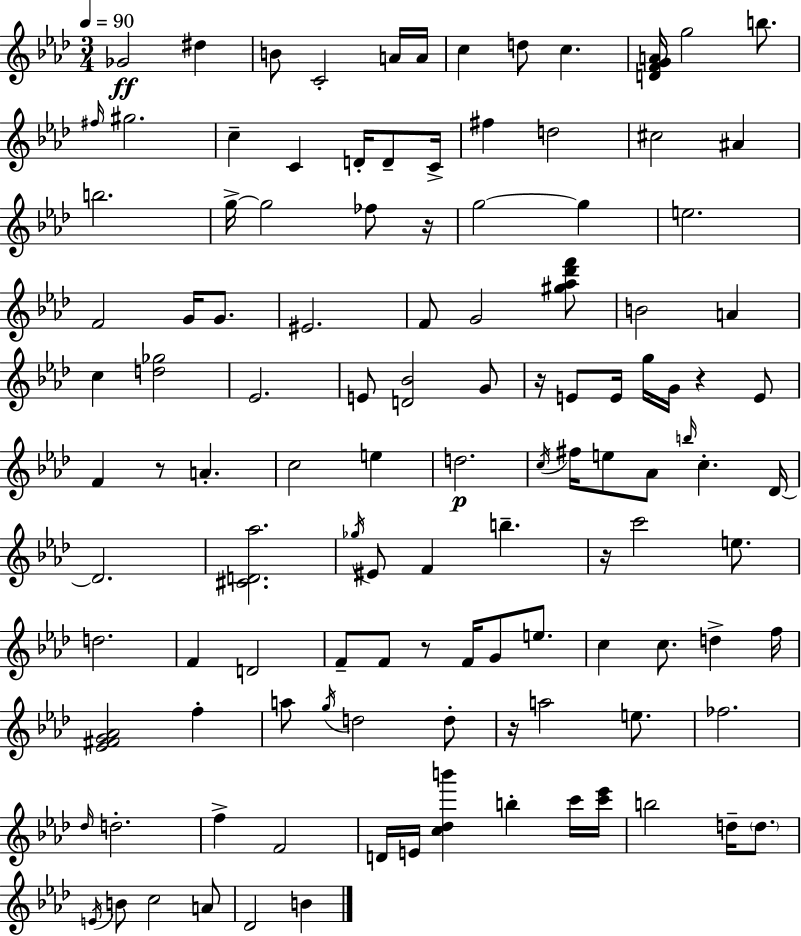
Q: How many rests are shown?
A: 7